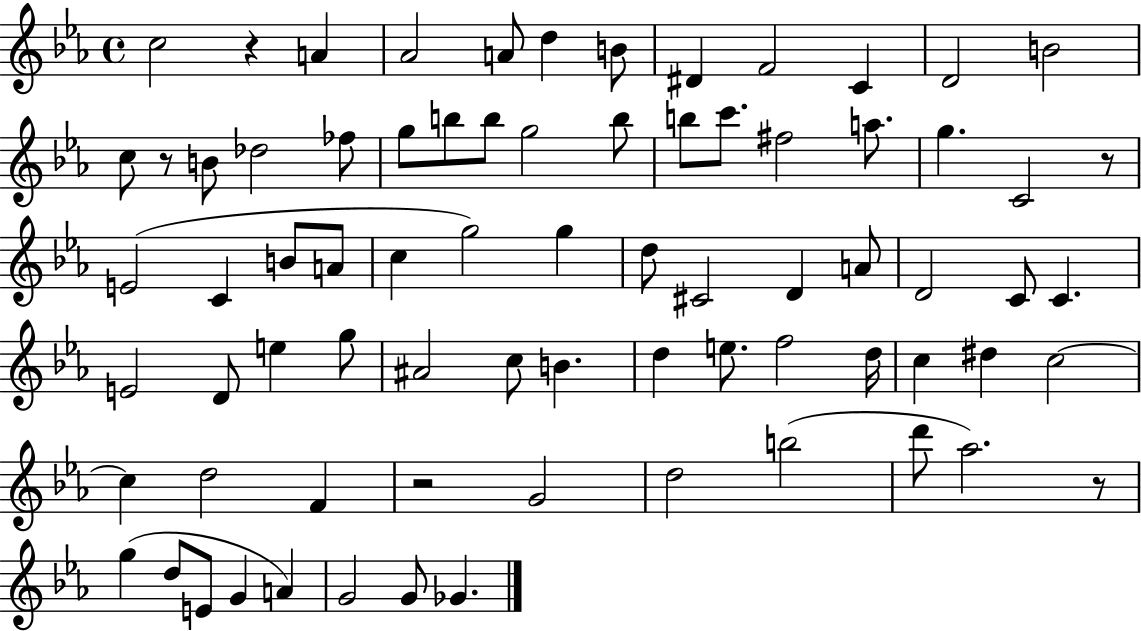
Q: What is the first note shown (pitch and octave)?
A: C5